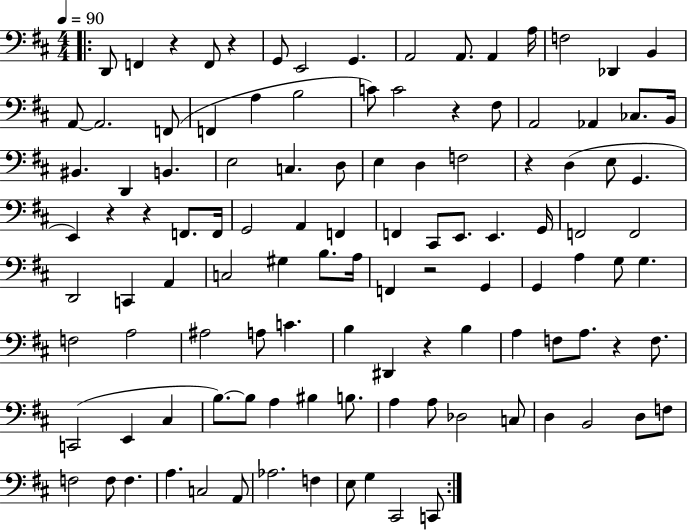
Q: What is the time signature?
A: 4/4